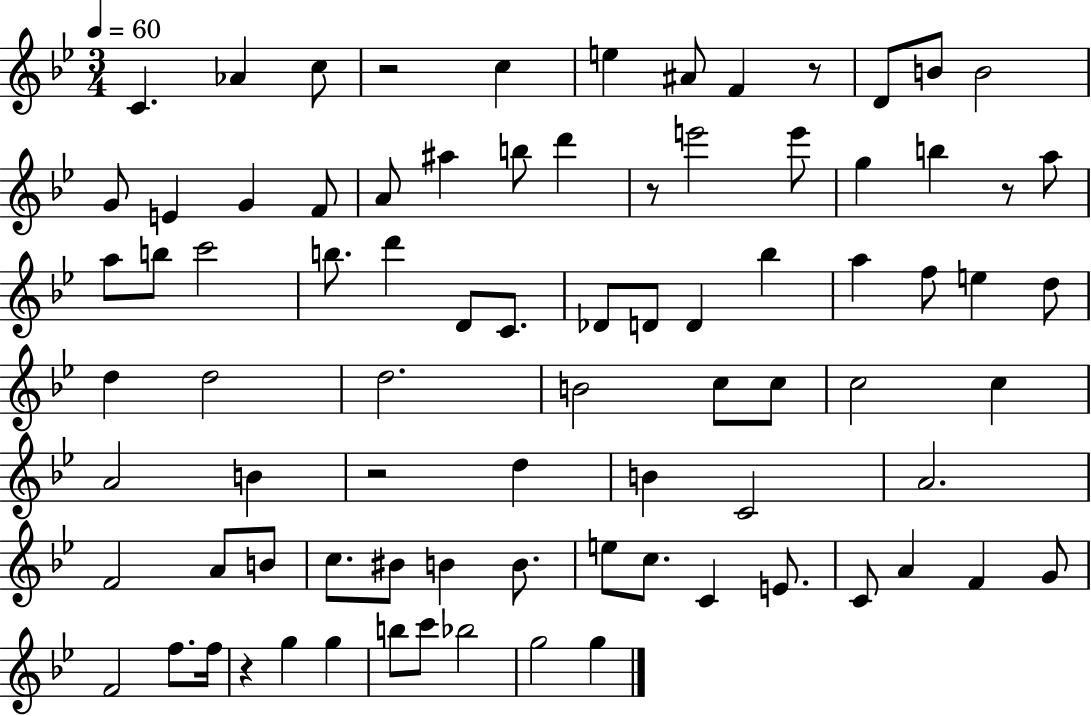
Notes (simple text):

C4/q. Ab4/q C5/e R/h C5/q E5/q A#4/e F4/q R/e D4/e B4/e B4/h G4/e E4/q G4/q F4/e A4/e A#5/q B5/e D6/q R/e E6/h E6/e G5/q B5/q R/e A5/e A5/e B5/e C6/h B5/e. D6/q D4/e C4/e. Db4/e D4/e D4/q Bb5/q A5/q F5/e E5/q D5/e D5/q D5/h D5/h. B4/h C5/e C5/e C5/h C5/q A4/h B4/q R/h D5/q B4/q C4/h A4/h. F4/h A4/e B4/e C5/e. B#4/e B4/q B4/e. E5/e C5/e. C4/q E4/e. C4/e A4/q F4/q G4/e F4/h F5/e. F5/s R/q G5/q G5/q B5/e C6/e Bb5/h G5/h G5/q